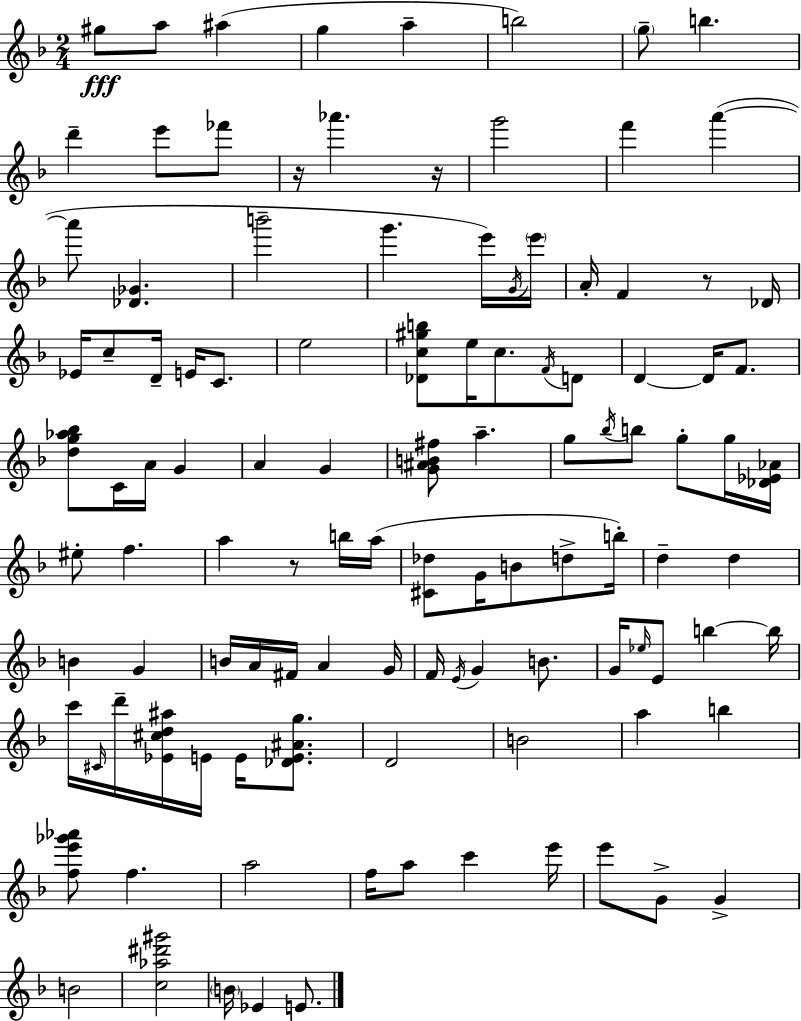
X:1
T:
M:2/4
L:1/8
K:F
!fff!^g a (^a2 | g2 !tenuto!a2 | =b4) | !tenuto!g =b3 |
!tenuto!d'2 e' _f' | z/2 _a'3 z/2 | g'4 | f'2 (a'2- |
a' [_D_G]3 | !tenuto!=b'4 | g'3 e'/2) {/G/2} e'/2 | .A/2 F2 z _D/2 |
_E/2 !tenuto!c !tenuto!D/2 =E/2 C3/2 | e4 | [_Dc^g=b] e/2 c3/2 {/F/2} =D | D2- D/2 F3/2 |
[dg_ab] C/2 =A/2 G2 | A2 G2 | [G^A=B^f] !tenuto!=a3 | g {/b/2} =b .g g/2 [_D_E_A]/2 |
.^e f3 | a2 z =b/2 (a/2 | [^C_d] G/2 =B !accent!=d .=b/2) | !tenuto!d2 d2 |
=B2 G2 | =B/2 A/2 ^F/2 A2 G/2 | F/2 {/E/2} G2 =B3/2 | G/2 {_e/2} =E =b2- =b/2 |
c'/2 {^C/2} !tenuto!d'/2 [_E^cd^a]/2 =E/2 =E/2 [_D=E^Ag]3/2 | D4 | =B4 | a2 =b2 |
[fe'_g'_a'] f3 | a4 | f/2 a c'2 e'/2 | e' !accent!G !accent!G2 |
=B4 | [c_a^d'^g']4 | =B/2 _E2 =E3/2 |]